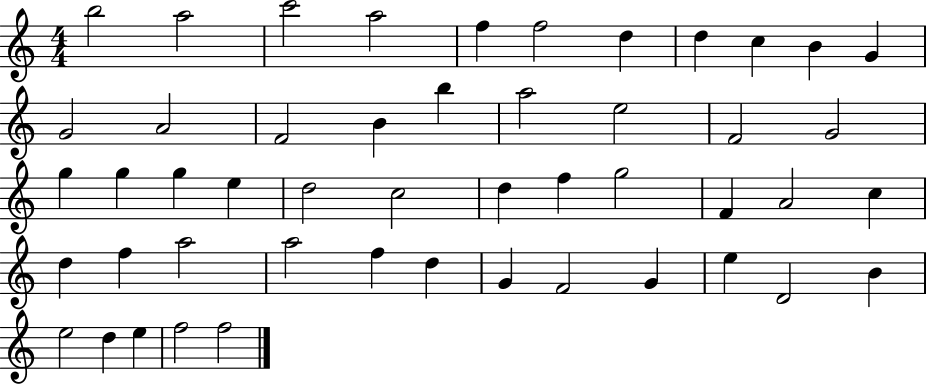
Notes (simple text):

B5/h A5/h C6/h A5/h F5/q F5/h D5/q D5/q C5/q B4/q G4/q G4/h A4/h F4/h B4/q B5/q A5/h E5/h F4/h G4/h G5/q G5/q G5/q E5/q D5/h C5/h D5/q F5/q G5/h F4/q A4/h C5/q D5/q F5/q A5/h A5/h F5/q D5/q G4/q F4/h G4/q E5/q D4/h B4/q E5/h D5/q E5/q F5/h F5/h